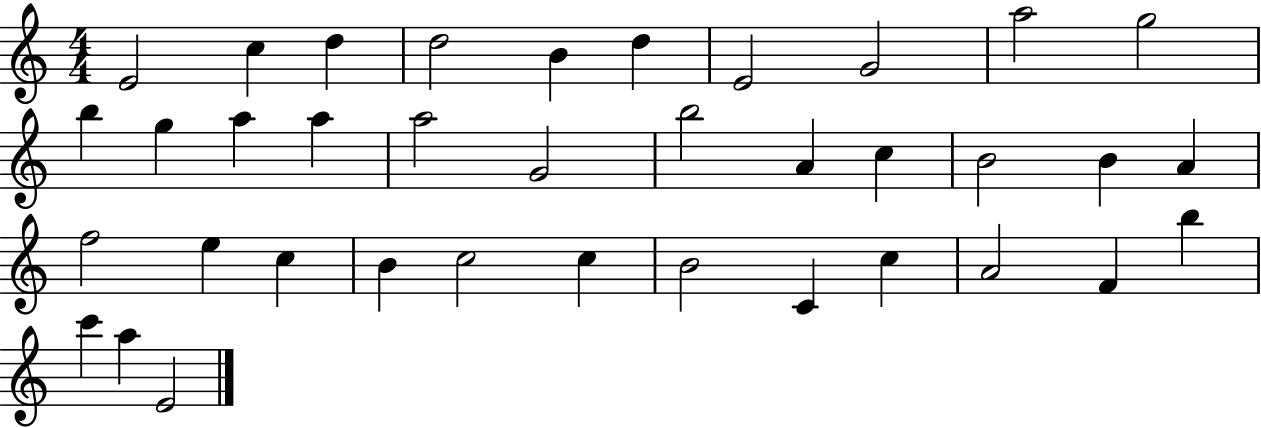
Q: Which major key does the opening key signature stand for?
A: C major